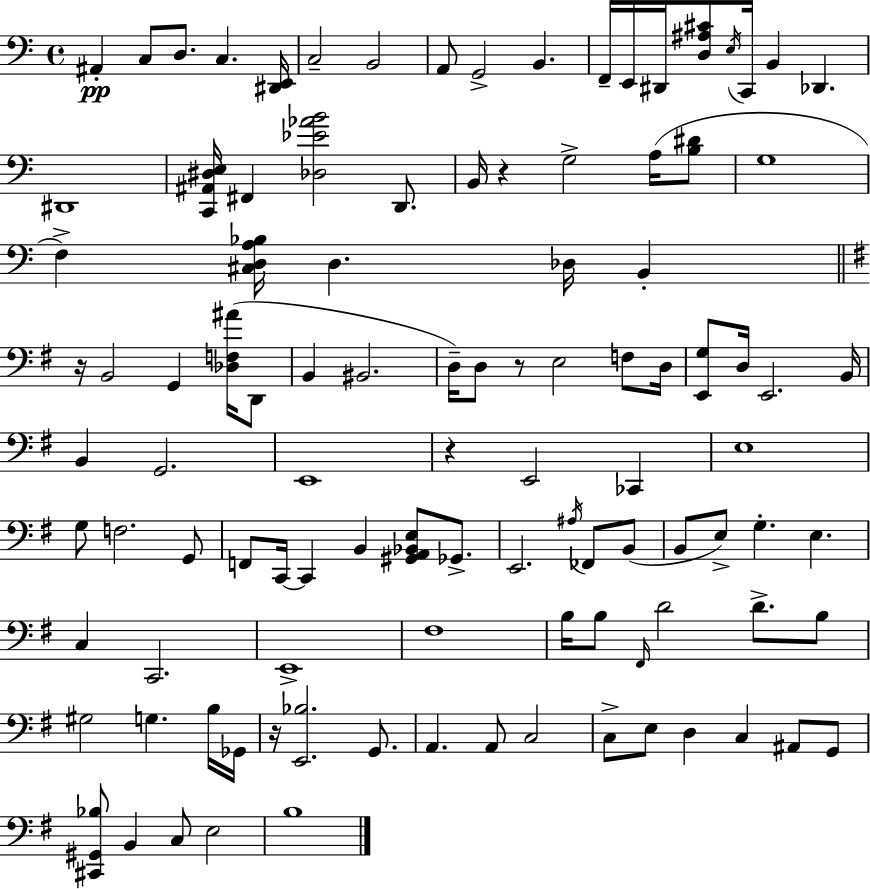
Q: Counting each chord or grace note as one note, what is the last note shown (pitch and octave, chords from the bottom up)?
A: B3